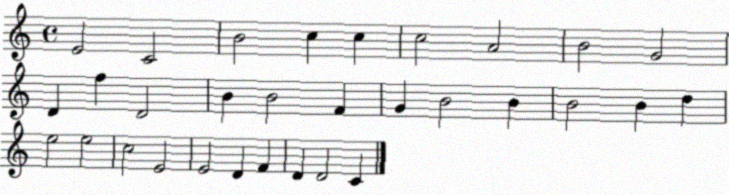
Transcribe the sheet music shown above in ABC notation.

X:1
T:
M:C
L:1/8
K:C
E4 C4 | B4 c2 c2 | c4 A4 | B4 G4 |
D2 f2 D4 | B2 B4 F2 | G2 B4 B2 | B4 B2 d2 |
e4 e4 | c4 E4 | E4 D2 F2 | D2 D4 C2 |]